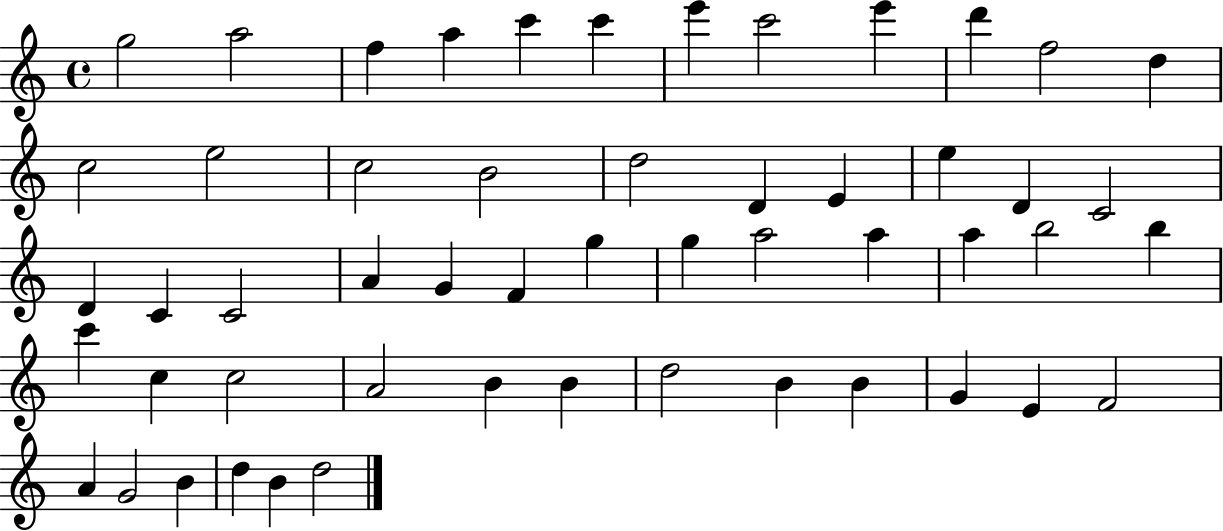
{
  \clef treble
  \time 4/4
  \defaultTimeSignature
  \key c \major
  g''2 a''2 | f''4 a''4 c'''4 c'''4 | e'''4 c'''2 e'''4 | d'''4 f''2 d''4 | \break c''2 e''2 | c''2 b'2 | d''2 d'4 e'4 | e''4 d'4 c'2 | \break d'4 c'4 c'2 | a'4 g'4 f'4 g''4 | g''4 a''2 a''4 | a''4 b''2 b''4 | \break c'''4 c''4 c''2 | a'2 b'4 b'4 | d''2 b'4 b'4 | g'4 e'4 f'2 | \break a'4 g'2 b'4 | d''4 b'4 d''2 | \bar "|."
}